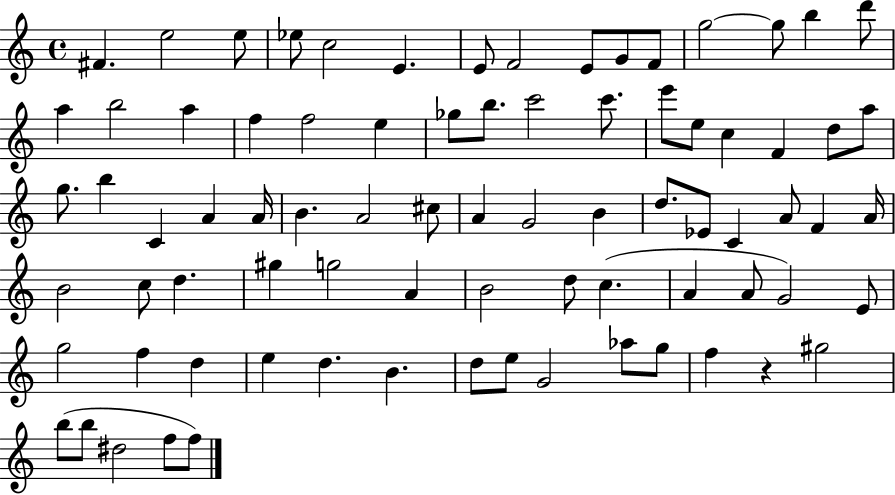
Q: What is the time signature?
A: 4/4